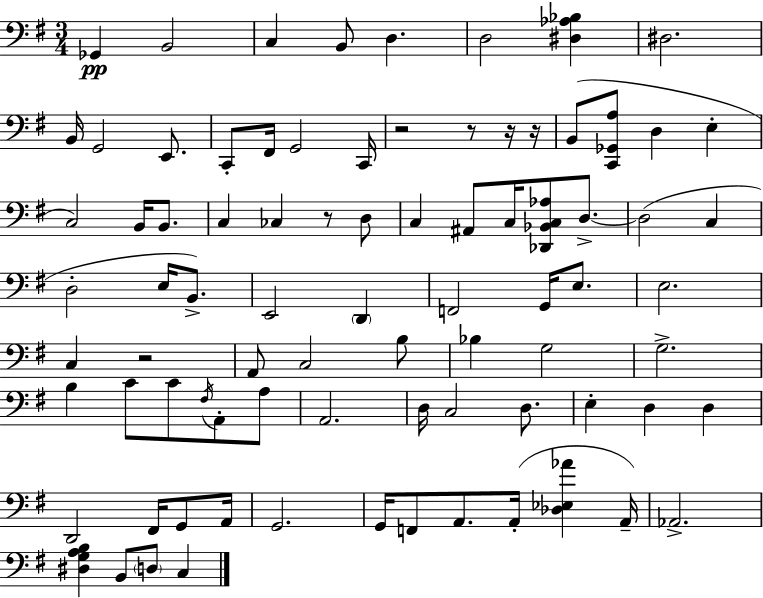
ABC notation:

X:1
T:
M:3/4
L:1/8
K:Em clef=bass
!pp!_G,,2 B,,4 | C,2 B,, D,3 | D,4 [^D,_A,_B,]2 | ^D,6 |
B,,/2 G,,4 E,,3/2 | .C,, F,,/2 G,,4 C,,/2 | z4 z z/2 z/2 | (B,, [C,,_G,,A,] D,2 .E,2 |
C,4) B,,/2 B,,3/2 | C,2 _C,2 z D, | C,2 ^A,, C,/2 [_D,,_B,,C,_A,] !accent!=D,3/2- | (D,4 C,2 |
.D,4 E,/2 !accent!B,,3/2) | E,,4 D,,2 | =F,,4 G,,/2 E,3/2 | E,6 |
C,2 z4 | A,, C,4 B, | _B,2 G,4 | !accent!G,6 |
B,2 C C {/F,/2} .A,, A, | A,,6 | D,/2 C,4 D,3/2 | .E,2 D,2 D,2 |
D,,4 F,,/2 G,, A,,/2 | G,,6 | G,,/2 =F,, A,,3/2 (.A,,/2 [_D,_E,_A]2 !tenuto!=A,,/2) | !accent!_A,,6 |
[^D,G,A,B,]2 B,, =D, C,2 |]